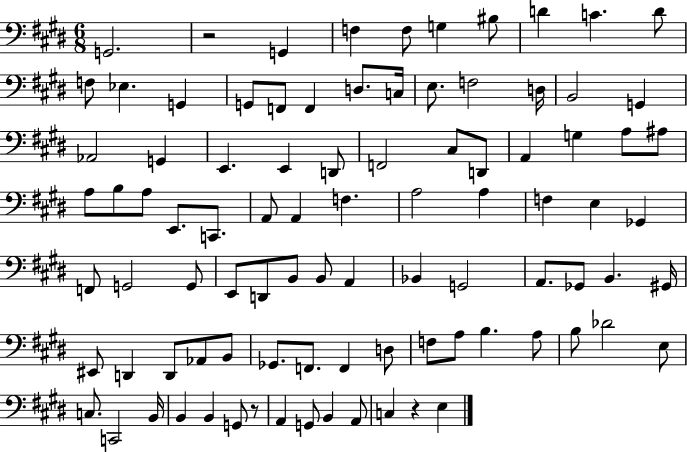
{
  \clef bass
  \numericTimeSignature
  \time 6/8
  \key e \major
  g,2. | r2 g,4 | f4 f8 g4 bis8 | d'4 c'4. d'8 | \break f8 ees4. g,4 | g,8 f,8 f,4 d8. c16 | e8. f2 d16 | b,2 g,4 | \break aes,2 g,4 | e,4. e,4 d,8 | f,2 cis8 d,8 | a,4 g4 a8 ais8 | \break a8 b8 a8 e,8. c,8. | a,8 a,4 f4. | a2 a4 | f4 e4 ges,4 | \break f,8 g,2 g,8 | e,8 d,8 b,8 b,8 a,4 | bes,4 g,2 | a,8. ges,8 b,4. gis,16 | \break eis,8 d,4 d,8 aes,8 b,8 | ges,8. f,8. f,4 d8 | f8 a8 b4. a8 | b8 des'2 e8 | \break c8. c,2 b,16 | b,4 b,4 g,8 r8 | a,4 g,8 b,4 a,8 | c4 r4 e4 | \break \bar "|."
}